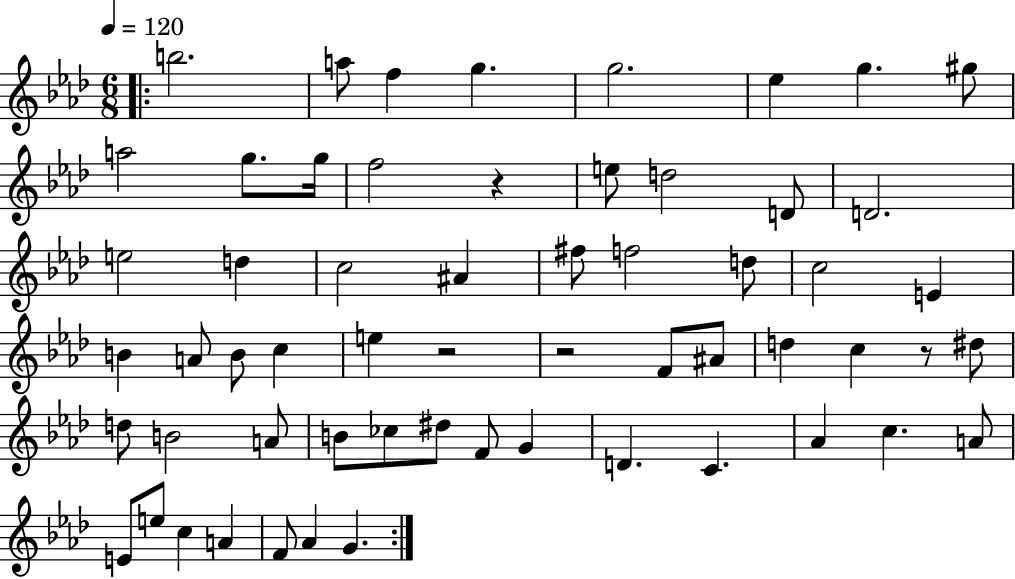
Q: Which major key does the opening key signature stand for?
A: Ab major